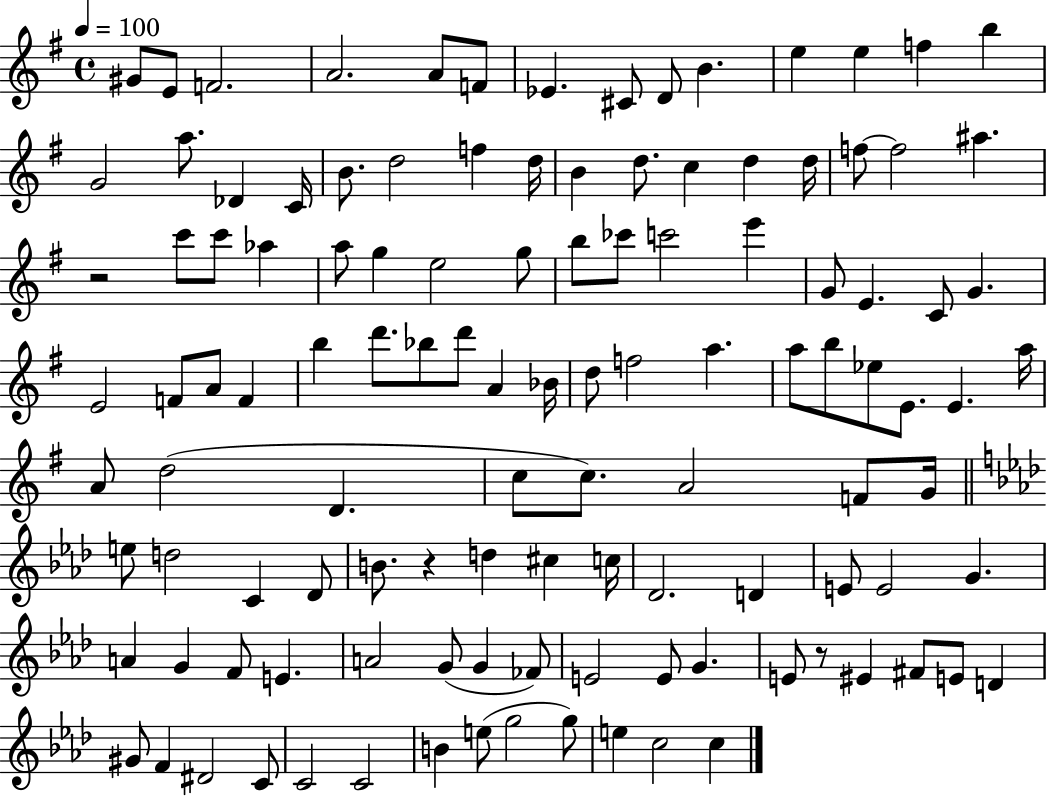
G#4/e E4/e F4/h. A4/h. A4/e F4/e Eb4/q. C#4/e D4/e B4/q. E5/q E5/q F5/q B5/q G4/h A5/e. Db4/q C4/s B4/e. D5/h F5/q D5/s B4/q D5/e. C5/q D5/q D5/s F5/e F5/h A#5/q. R/h C6/e C6/e Ab5/q A5/e G5/q E5/h G5/e B5/e Cb6/e C6/h E6/q G4/e E4/q. C4/e G4/q. E4/h F4/e A4/e F4/q B5/q D6/e. Bb5/e D6/e A4/q Bb4/s D5/e F5/h A5/q. A5/e B5/e Eb5/e E4/e. E4/q. A5/s A4/e D5/h D4/q. C5/e C5/e. A4/h F4/e G4/s E5/e D5/h C4/q Db4/e B4/e. R/q D5/q C#5/q C5/s Db4/h. D4/q E4/e E4/h G4/q. A4/q G4/q F4/e E4/q. A4/h G4/e G4/q Fb4/e E4/h E4/e G4/q. E4/e R/e E#4/q F#4/e E4/e D4/q G#4/e F4/q D#4/h C4/e C4/h C4/h B4/q E5/e G5/h G5/e E5/q C5/h C5/q